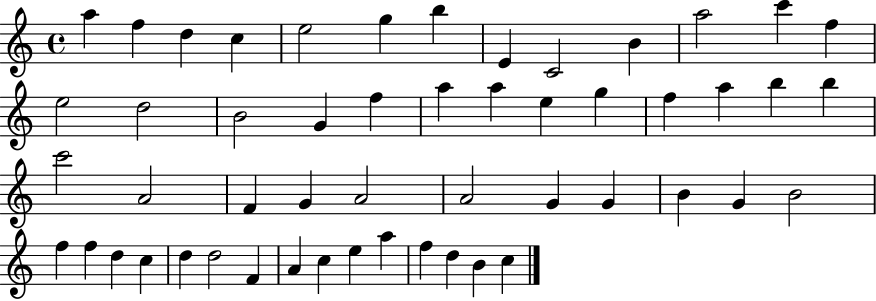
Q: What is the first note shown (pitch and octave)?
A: A5